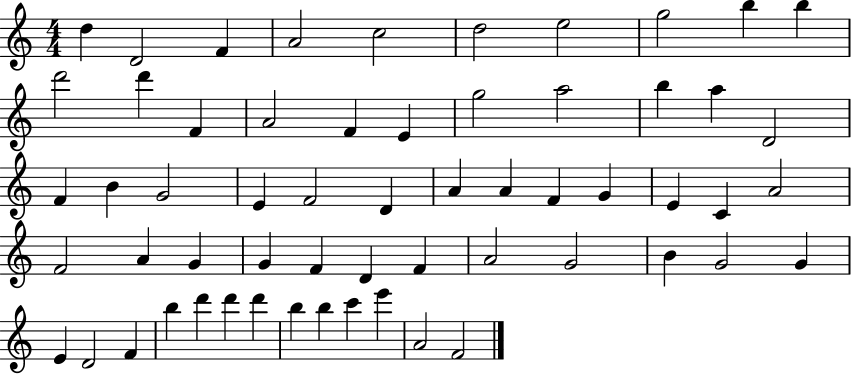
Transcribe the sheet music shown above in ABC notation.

X:1
T:
M:4/4
L:1/8
K:C
d2 D4 F2 | A4 c4 | d4 e4 | g4 b2 b2 |
d'4 d'2 F2 | A4 F2 E2 | g4 a4 | b2 a2 D4 |
F2 B2 G4 | E2 F4 D2 | A2 A2 F2 G2 | E2 C2 A4 |
F4 A2 G2 | G2 F2 D2 F2 | A4 G4 | B2 G4 G2 |
E2 D4 F2 | b2 d'2 d'2 d'2 | b2 b2 c'2 e'2 | A4 F4 |]